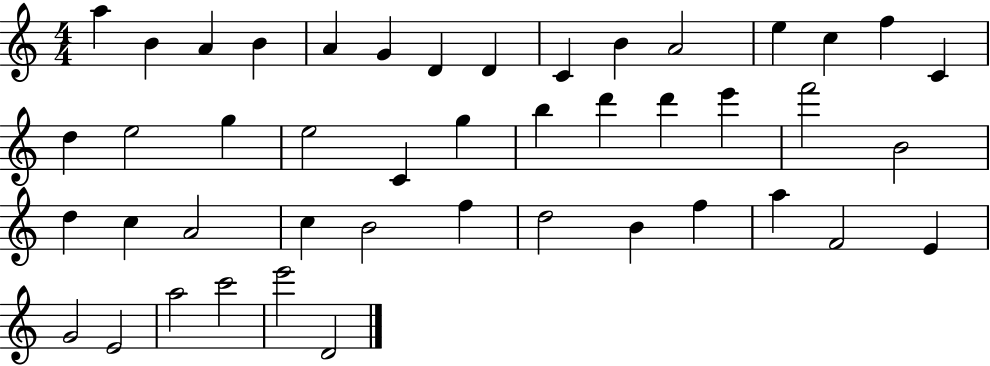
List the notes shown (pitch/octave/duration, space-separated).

A5/q B4/q A4/q B4/q A4/q G4/q D4/q D4/q C4/q B4/q A4/h E5/q C5/q F5/q C4/q D5/q E5/h G5/q E5/h C4/q G5/q B5/q D6/q D6/q E6/q F6/h B4/h D5/q C5/q A4/h C5/q B4/h F5/q D5/h B4/q F5/q A5/q F4/h E4/q G4/h E4/h A5/h C6/h E6/h D4/h